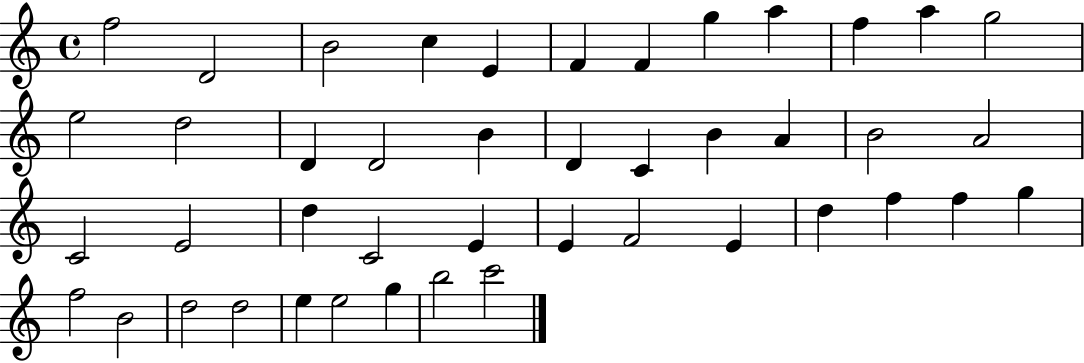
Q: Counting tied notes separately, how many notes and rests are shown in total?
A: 44